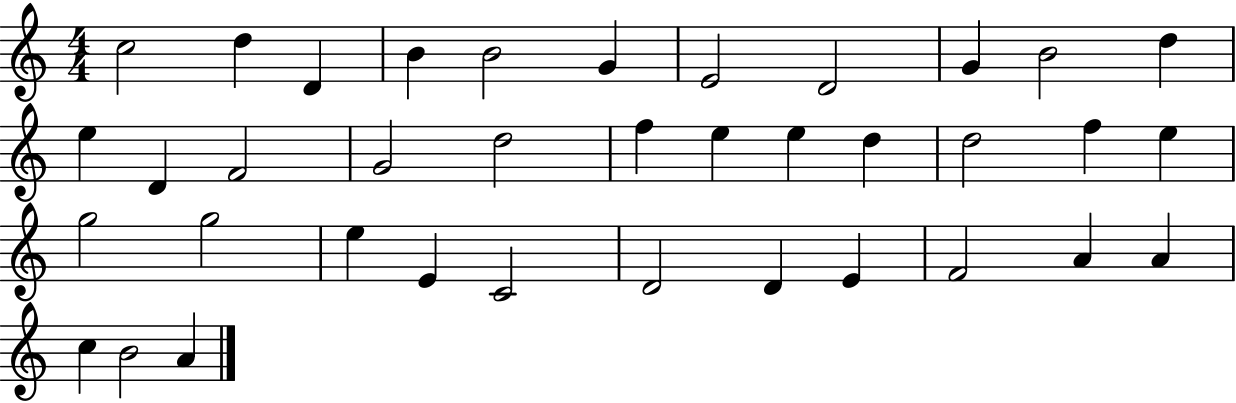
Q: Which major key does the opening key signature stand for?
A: C major